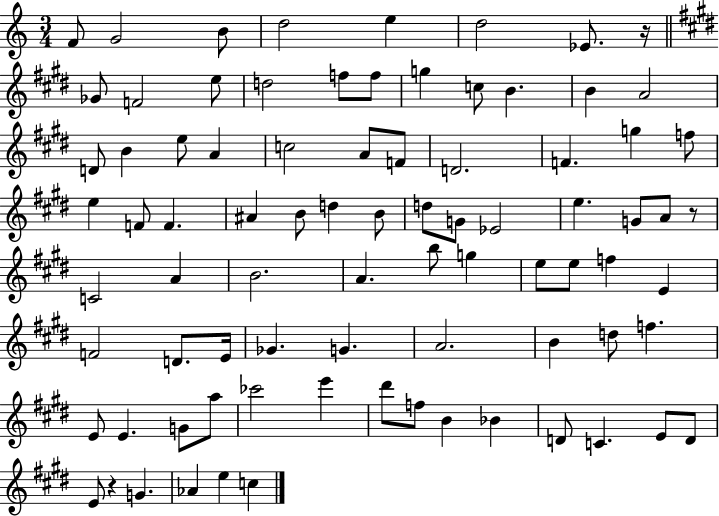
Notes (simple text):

F4/e G4/h B4/e D5/h E5/q D5/h Eb4/e. R/s Gb4/e F4/h E5/e D5/h F5/e F5/e G5/q C5/e B4/q. B4/q A4/h D4/e B4/q E5/e A4/q C5/h A4/e F4/e D4/h. F4/q. G5/q F5/e E5/q F4/e F4/q. A#4/q B4/e D5/q B4/e D5/e G4/e Eb4/h E5/q. G4/e A4/e R/e C4/h A4/q B4/h. A4/q. B5/e G5/q E5/e E5/e F5/q E4/q F4/h D4/e. E4/s Gb4/q. G4/q. A4/h. B4/q D5/e F5/q. E4/e E4/q. G4/e A5/e Cb6/h E6/q D#6/e F5/e B4/q Bb4/q D4/e C4/q. E4/e D4/e E4/e R/q G4/q. Ab4/q E5/q C5/q